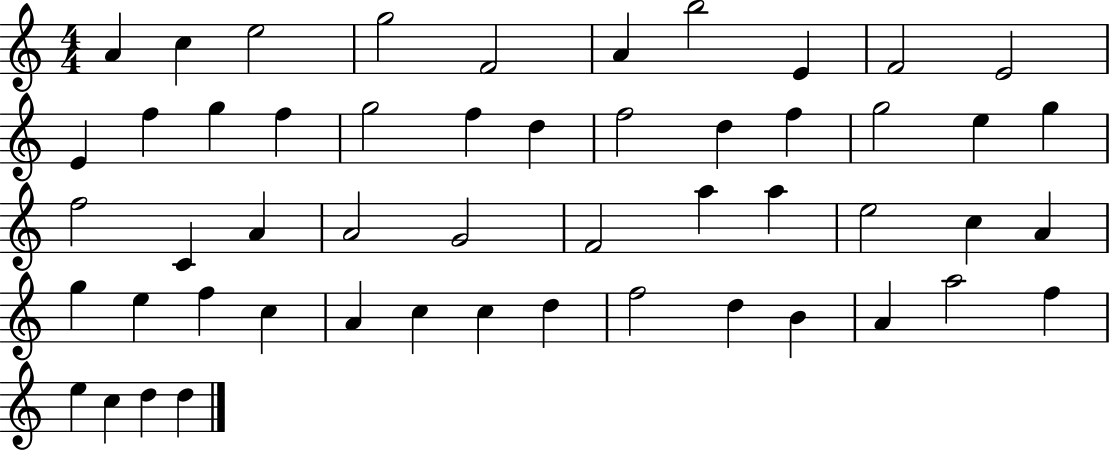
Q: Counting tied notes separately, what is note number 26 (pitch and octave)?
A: A4